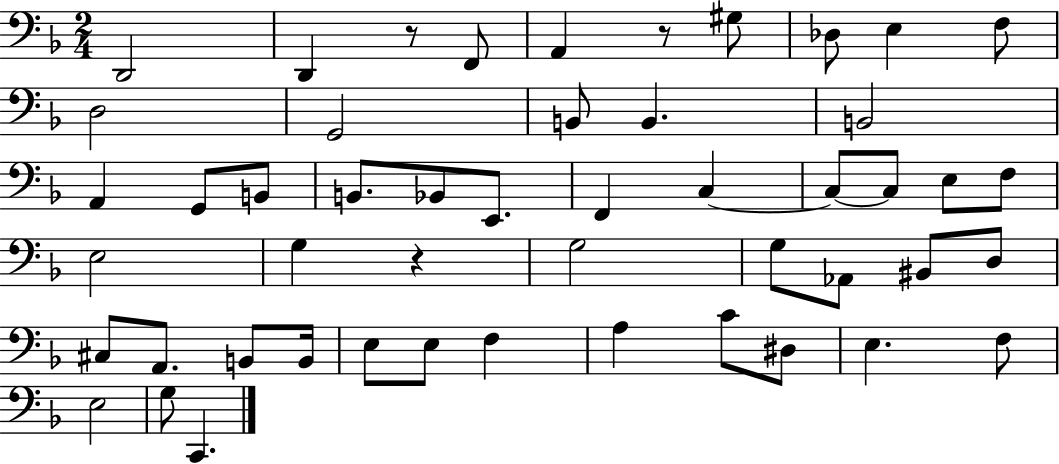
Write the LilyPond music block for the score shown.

{
  \clef bass
  \numericTimeSignature
  \time 2/4
  \key f \major
  d,2 | d,4 r8 f,8 | a,4 r8 gis8 | des8 e4 f8 | \break d2 | g,2 | b,8 b,4. | b,2 | \break a,4 g,8 b,8 | b,8. bes,8 e,8. | f,4 c4~ | c8~ c8 e8 f8 | \break e2 | g4 r4 | g2 | g8 aes,8 bis,8 d8 | \break cis8 a,8. b,8 b,16 | e8 e8 f4 | a4 c'8 dis8 | e4. f8 | \break e2 | g8 c,4. | \bar "|."
}